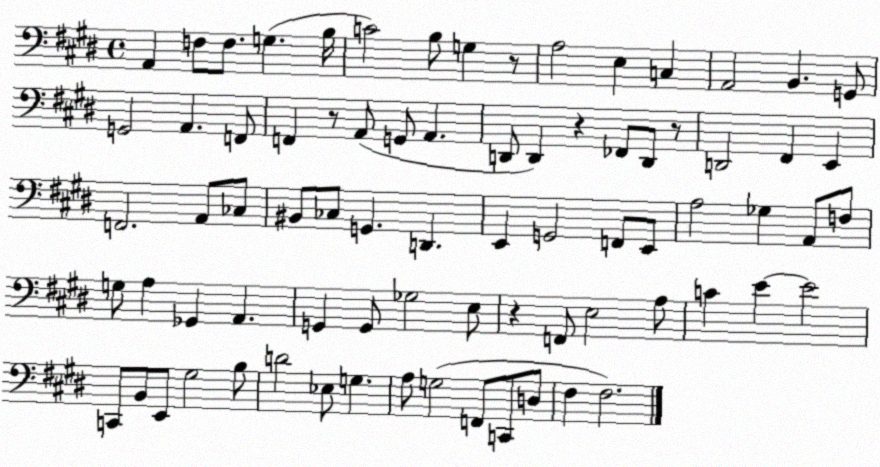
X:1
T:
M:C
L:1/8
K:E clef=bass
A,,2 =F, =F,3/2 (=G,3 B,/2 | =C4) B, =G,2 z | A,4 E,2 =C,2 | A,,4 B,,3 =G,, |
=G,,4 A,,3 =F,, | =F,,2 z (A,, =G,, A,,3 | =D,, =D,,2) z2 _F,, =D,, z | =D,,4 F,,2 E,,2 |
=F,,6 A,, _C, | ^B,, _C, =G,,3 =D,,3 | E,,2 =G,,4 =F,, E,, | A,4 _G,2 A,, =F, |
=G, A,2 _G,,2 A,,3 | =G,,2 =G,, _G,4 E, | z2 =F,, E,4 A, | =C2 E2- E4 |
=C,, B,, E,, G,4 B, | =D4 _E, =G,3 | A, (=G,4 =F,, =C,, =D, | F,2 F,6) |]